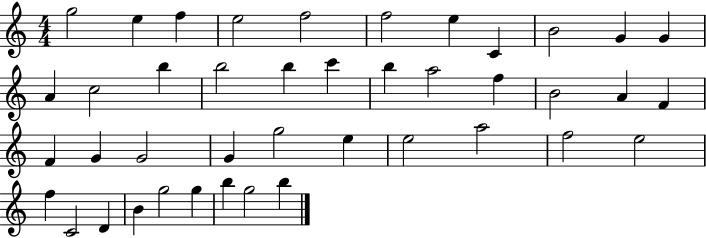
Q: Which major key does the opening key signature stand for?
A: C major